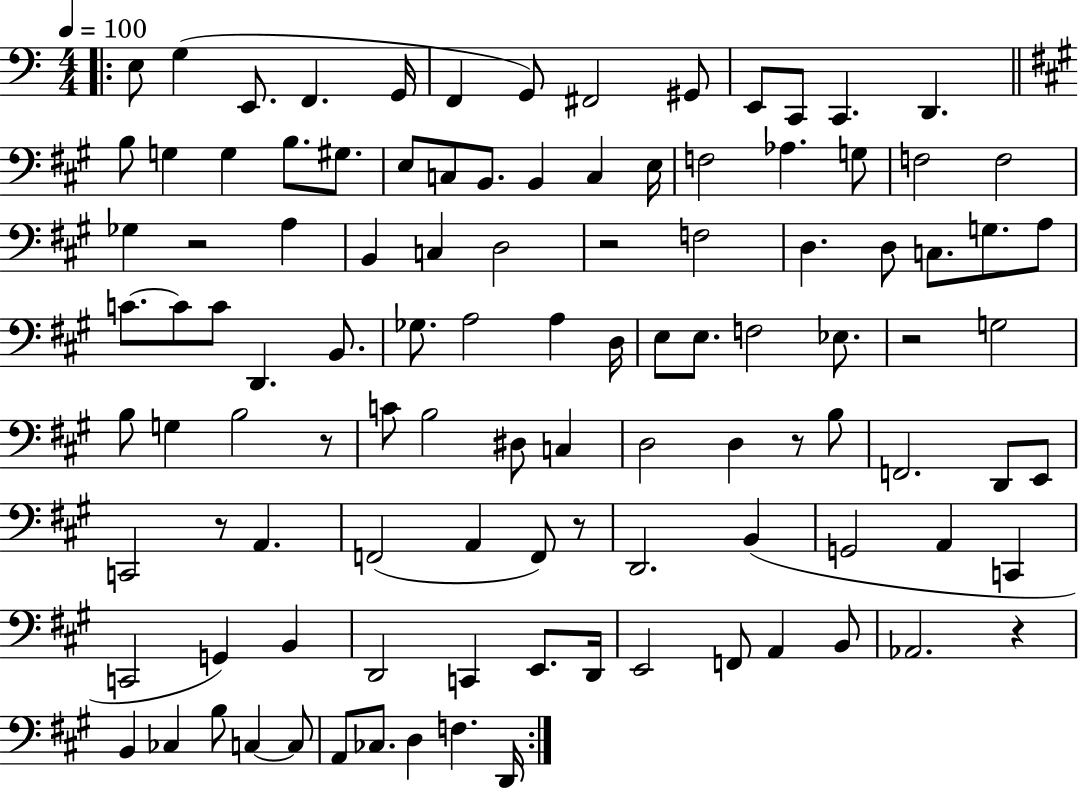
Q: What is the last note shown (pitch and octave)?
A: D2